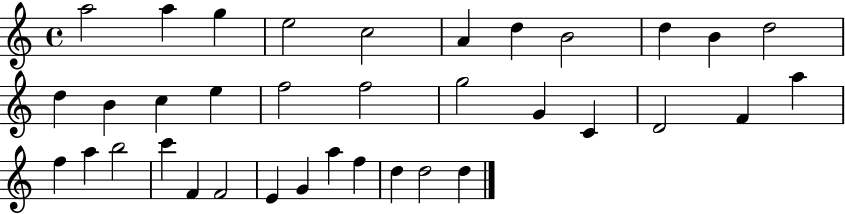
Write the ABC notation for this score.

X:1
T:
M:C
L:1/8
K:C
a4 a2 g2 | e4 c4 | A2 d2 B4 | d2 B2 d4 |
d2 B2 c2 e2 | f4 f4 | g4 G2 C2 | D4 F2 a2 |
f2 a2 b4 | c'2 F2 F4 | E2 G2 a2 f2 | d2 d4 d2 |]